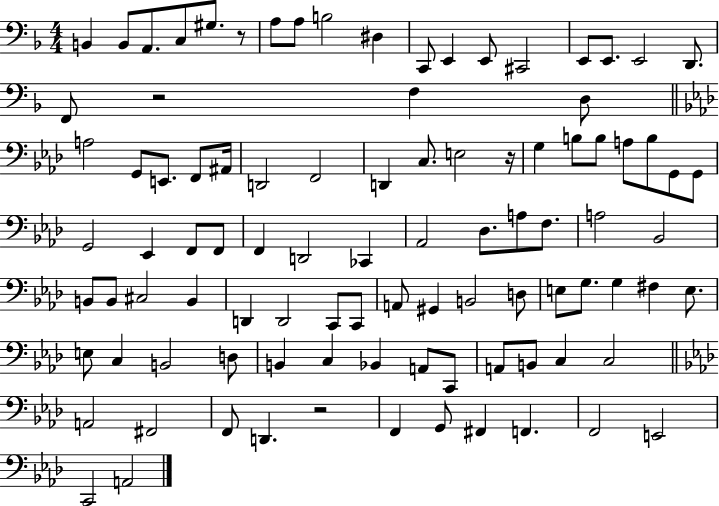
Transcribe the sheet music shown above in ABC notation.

X:1
T:
M:4/4
L:1/8
K:F clef=bass
=B,,2 =B,, A,,3/2 C, ^G,3/2 z | A, A, =B,4 ^D,2 | C,, E,,2 E,, ^C,,4 | E,, E,,3/2 E,,4 D,,3/2 |
F,, z4 F,2 D, ||
K:Ab clef=bass
=A,4 G,, =E,,3/2 F,, ^A,,/2 | =D,,4 F,,4 | =D,,2 C,3/2 =E,4 z/2 | G,2 =B, =B, =A, =B, G,, G,, |
G,,4 E,,2 F,, F,, | F,,2 =D,,4 _C,,2 | A,,4 D,3/2 =A, F,3/2 | =A,4 B,,4 |
=B,, =B,, ^C,4 =B,,2 | =D,,2 =D,,4 C,, C,, | =A,, ^G,,2 =B,,4 =D, | =E, G,3/2 G,2 ^F,2 =E,3/2 |
=E, C,2 =B,,4 =D, | =B,,2 C,2 _B,,2 =A,, C,, | =A,, =B,, C,2 C,4 ||
K:Fm clef=bass
=A,,4 ^F,,4 | F,, =D,,3 z4 | F,,2 G,, ^F,,2 =F,,3 | F,,4 =E,,4 |
C,,4 =A,,4 |]